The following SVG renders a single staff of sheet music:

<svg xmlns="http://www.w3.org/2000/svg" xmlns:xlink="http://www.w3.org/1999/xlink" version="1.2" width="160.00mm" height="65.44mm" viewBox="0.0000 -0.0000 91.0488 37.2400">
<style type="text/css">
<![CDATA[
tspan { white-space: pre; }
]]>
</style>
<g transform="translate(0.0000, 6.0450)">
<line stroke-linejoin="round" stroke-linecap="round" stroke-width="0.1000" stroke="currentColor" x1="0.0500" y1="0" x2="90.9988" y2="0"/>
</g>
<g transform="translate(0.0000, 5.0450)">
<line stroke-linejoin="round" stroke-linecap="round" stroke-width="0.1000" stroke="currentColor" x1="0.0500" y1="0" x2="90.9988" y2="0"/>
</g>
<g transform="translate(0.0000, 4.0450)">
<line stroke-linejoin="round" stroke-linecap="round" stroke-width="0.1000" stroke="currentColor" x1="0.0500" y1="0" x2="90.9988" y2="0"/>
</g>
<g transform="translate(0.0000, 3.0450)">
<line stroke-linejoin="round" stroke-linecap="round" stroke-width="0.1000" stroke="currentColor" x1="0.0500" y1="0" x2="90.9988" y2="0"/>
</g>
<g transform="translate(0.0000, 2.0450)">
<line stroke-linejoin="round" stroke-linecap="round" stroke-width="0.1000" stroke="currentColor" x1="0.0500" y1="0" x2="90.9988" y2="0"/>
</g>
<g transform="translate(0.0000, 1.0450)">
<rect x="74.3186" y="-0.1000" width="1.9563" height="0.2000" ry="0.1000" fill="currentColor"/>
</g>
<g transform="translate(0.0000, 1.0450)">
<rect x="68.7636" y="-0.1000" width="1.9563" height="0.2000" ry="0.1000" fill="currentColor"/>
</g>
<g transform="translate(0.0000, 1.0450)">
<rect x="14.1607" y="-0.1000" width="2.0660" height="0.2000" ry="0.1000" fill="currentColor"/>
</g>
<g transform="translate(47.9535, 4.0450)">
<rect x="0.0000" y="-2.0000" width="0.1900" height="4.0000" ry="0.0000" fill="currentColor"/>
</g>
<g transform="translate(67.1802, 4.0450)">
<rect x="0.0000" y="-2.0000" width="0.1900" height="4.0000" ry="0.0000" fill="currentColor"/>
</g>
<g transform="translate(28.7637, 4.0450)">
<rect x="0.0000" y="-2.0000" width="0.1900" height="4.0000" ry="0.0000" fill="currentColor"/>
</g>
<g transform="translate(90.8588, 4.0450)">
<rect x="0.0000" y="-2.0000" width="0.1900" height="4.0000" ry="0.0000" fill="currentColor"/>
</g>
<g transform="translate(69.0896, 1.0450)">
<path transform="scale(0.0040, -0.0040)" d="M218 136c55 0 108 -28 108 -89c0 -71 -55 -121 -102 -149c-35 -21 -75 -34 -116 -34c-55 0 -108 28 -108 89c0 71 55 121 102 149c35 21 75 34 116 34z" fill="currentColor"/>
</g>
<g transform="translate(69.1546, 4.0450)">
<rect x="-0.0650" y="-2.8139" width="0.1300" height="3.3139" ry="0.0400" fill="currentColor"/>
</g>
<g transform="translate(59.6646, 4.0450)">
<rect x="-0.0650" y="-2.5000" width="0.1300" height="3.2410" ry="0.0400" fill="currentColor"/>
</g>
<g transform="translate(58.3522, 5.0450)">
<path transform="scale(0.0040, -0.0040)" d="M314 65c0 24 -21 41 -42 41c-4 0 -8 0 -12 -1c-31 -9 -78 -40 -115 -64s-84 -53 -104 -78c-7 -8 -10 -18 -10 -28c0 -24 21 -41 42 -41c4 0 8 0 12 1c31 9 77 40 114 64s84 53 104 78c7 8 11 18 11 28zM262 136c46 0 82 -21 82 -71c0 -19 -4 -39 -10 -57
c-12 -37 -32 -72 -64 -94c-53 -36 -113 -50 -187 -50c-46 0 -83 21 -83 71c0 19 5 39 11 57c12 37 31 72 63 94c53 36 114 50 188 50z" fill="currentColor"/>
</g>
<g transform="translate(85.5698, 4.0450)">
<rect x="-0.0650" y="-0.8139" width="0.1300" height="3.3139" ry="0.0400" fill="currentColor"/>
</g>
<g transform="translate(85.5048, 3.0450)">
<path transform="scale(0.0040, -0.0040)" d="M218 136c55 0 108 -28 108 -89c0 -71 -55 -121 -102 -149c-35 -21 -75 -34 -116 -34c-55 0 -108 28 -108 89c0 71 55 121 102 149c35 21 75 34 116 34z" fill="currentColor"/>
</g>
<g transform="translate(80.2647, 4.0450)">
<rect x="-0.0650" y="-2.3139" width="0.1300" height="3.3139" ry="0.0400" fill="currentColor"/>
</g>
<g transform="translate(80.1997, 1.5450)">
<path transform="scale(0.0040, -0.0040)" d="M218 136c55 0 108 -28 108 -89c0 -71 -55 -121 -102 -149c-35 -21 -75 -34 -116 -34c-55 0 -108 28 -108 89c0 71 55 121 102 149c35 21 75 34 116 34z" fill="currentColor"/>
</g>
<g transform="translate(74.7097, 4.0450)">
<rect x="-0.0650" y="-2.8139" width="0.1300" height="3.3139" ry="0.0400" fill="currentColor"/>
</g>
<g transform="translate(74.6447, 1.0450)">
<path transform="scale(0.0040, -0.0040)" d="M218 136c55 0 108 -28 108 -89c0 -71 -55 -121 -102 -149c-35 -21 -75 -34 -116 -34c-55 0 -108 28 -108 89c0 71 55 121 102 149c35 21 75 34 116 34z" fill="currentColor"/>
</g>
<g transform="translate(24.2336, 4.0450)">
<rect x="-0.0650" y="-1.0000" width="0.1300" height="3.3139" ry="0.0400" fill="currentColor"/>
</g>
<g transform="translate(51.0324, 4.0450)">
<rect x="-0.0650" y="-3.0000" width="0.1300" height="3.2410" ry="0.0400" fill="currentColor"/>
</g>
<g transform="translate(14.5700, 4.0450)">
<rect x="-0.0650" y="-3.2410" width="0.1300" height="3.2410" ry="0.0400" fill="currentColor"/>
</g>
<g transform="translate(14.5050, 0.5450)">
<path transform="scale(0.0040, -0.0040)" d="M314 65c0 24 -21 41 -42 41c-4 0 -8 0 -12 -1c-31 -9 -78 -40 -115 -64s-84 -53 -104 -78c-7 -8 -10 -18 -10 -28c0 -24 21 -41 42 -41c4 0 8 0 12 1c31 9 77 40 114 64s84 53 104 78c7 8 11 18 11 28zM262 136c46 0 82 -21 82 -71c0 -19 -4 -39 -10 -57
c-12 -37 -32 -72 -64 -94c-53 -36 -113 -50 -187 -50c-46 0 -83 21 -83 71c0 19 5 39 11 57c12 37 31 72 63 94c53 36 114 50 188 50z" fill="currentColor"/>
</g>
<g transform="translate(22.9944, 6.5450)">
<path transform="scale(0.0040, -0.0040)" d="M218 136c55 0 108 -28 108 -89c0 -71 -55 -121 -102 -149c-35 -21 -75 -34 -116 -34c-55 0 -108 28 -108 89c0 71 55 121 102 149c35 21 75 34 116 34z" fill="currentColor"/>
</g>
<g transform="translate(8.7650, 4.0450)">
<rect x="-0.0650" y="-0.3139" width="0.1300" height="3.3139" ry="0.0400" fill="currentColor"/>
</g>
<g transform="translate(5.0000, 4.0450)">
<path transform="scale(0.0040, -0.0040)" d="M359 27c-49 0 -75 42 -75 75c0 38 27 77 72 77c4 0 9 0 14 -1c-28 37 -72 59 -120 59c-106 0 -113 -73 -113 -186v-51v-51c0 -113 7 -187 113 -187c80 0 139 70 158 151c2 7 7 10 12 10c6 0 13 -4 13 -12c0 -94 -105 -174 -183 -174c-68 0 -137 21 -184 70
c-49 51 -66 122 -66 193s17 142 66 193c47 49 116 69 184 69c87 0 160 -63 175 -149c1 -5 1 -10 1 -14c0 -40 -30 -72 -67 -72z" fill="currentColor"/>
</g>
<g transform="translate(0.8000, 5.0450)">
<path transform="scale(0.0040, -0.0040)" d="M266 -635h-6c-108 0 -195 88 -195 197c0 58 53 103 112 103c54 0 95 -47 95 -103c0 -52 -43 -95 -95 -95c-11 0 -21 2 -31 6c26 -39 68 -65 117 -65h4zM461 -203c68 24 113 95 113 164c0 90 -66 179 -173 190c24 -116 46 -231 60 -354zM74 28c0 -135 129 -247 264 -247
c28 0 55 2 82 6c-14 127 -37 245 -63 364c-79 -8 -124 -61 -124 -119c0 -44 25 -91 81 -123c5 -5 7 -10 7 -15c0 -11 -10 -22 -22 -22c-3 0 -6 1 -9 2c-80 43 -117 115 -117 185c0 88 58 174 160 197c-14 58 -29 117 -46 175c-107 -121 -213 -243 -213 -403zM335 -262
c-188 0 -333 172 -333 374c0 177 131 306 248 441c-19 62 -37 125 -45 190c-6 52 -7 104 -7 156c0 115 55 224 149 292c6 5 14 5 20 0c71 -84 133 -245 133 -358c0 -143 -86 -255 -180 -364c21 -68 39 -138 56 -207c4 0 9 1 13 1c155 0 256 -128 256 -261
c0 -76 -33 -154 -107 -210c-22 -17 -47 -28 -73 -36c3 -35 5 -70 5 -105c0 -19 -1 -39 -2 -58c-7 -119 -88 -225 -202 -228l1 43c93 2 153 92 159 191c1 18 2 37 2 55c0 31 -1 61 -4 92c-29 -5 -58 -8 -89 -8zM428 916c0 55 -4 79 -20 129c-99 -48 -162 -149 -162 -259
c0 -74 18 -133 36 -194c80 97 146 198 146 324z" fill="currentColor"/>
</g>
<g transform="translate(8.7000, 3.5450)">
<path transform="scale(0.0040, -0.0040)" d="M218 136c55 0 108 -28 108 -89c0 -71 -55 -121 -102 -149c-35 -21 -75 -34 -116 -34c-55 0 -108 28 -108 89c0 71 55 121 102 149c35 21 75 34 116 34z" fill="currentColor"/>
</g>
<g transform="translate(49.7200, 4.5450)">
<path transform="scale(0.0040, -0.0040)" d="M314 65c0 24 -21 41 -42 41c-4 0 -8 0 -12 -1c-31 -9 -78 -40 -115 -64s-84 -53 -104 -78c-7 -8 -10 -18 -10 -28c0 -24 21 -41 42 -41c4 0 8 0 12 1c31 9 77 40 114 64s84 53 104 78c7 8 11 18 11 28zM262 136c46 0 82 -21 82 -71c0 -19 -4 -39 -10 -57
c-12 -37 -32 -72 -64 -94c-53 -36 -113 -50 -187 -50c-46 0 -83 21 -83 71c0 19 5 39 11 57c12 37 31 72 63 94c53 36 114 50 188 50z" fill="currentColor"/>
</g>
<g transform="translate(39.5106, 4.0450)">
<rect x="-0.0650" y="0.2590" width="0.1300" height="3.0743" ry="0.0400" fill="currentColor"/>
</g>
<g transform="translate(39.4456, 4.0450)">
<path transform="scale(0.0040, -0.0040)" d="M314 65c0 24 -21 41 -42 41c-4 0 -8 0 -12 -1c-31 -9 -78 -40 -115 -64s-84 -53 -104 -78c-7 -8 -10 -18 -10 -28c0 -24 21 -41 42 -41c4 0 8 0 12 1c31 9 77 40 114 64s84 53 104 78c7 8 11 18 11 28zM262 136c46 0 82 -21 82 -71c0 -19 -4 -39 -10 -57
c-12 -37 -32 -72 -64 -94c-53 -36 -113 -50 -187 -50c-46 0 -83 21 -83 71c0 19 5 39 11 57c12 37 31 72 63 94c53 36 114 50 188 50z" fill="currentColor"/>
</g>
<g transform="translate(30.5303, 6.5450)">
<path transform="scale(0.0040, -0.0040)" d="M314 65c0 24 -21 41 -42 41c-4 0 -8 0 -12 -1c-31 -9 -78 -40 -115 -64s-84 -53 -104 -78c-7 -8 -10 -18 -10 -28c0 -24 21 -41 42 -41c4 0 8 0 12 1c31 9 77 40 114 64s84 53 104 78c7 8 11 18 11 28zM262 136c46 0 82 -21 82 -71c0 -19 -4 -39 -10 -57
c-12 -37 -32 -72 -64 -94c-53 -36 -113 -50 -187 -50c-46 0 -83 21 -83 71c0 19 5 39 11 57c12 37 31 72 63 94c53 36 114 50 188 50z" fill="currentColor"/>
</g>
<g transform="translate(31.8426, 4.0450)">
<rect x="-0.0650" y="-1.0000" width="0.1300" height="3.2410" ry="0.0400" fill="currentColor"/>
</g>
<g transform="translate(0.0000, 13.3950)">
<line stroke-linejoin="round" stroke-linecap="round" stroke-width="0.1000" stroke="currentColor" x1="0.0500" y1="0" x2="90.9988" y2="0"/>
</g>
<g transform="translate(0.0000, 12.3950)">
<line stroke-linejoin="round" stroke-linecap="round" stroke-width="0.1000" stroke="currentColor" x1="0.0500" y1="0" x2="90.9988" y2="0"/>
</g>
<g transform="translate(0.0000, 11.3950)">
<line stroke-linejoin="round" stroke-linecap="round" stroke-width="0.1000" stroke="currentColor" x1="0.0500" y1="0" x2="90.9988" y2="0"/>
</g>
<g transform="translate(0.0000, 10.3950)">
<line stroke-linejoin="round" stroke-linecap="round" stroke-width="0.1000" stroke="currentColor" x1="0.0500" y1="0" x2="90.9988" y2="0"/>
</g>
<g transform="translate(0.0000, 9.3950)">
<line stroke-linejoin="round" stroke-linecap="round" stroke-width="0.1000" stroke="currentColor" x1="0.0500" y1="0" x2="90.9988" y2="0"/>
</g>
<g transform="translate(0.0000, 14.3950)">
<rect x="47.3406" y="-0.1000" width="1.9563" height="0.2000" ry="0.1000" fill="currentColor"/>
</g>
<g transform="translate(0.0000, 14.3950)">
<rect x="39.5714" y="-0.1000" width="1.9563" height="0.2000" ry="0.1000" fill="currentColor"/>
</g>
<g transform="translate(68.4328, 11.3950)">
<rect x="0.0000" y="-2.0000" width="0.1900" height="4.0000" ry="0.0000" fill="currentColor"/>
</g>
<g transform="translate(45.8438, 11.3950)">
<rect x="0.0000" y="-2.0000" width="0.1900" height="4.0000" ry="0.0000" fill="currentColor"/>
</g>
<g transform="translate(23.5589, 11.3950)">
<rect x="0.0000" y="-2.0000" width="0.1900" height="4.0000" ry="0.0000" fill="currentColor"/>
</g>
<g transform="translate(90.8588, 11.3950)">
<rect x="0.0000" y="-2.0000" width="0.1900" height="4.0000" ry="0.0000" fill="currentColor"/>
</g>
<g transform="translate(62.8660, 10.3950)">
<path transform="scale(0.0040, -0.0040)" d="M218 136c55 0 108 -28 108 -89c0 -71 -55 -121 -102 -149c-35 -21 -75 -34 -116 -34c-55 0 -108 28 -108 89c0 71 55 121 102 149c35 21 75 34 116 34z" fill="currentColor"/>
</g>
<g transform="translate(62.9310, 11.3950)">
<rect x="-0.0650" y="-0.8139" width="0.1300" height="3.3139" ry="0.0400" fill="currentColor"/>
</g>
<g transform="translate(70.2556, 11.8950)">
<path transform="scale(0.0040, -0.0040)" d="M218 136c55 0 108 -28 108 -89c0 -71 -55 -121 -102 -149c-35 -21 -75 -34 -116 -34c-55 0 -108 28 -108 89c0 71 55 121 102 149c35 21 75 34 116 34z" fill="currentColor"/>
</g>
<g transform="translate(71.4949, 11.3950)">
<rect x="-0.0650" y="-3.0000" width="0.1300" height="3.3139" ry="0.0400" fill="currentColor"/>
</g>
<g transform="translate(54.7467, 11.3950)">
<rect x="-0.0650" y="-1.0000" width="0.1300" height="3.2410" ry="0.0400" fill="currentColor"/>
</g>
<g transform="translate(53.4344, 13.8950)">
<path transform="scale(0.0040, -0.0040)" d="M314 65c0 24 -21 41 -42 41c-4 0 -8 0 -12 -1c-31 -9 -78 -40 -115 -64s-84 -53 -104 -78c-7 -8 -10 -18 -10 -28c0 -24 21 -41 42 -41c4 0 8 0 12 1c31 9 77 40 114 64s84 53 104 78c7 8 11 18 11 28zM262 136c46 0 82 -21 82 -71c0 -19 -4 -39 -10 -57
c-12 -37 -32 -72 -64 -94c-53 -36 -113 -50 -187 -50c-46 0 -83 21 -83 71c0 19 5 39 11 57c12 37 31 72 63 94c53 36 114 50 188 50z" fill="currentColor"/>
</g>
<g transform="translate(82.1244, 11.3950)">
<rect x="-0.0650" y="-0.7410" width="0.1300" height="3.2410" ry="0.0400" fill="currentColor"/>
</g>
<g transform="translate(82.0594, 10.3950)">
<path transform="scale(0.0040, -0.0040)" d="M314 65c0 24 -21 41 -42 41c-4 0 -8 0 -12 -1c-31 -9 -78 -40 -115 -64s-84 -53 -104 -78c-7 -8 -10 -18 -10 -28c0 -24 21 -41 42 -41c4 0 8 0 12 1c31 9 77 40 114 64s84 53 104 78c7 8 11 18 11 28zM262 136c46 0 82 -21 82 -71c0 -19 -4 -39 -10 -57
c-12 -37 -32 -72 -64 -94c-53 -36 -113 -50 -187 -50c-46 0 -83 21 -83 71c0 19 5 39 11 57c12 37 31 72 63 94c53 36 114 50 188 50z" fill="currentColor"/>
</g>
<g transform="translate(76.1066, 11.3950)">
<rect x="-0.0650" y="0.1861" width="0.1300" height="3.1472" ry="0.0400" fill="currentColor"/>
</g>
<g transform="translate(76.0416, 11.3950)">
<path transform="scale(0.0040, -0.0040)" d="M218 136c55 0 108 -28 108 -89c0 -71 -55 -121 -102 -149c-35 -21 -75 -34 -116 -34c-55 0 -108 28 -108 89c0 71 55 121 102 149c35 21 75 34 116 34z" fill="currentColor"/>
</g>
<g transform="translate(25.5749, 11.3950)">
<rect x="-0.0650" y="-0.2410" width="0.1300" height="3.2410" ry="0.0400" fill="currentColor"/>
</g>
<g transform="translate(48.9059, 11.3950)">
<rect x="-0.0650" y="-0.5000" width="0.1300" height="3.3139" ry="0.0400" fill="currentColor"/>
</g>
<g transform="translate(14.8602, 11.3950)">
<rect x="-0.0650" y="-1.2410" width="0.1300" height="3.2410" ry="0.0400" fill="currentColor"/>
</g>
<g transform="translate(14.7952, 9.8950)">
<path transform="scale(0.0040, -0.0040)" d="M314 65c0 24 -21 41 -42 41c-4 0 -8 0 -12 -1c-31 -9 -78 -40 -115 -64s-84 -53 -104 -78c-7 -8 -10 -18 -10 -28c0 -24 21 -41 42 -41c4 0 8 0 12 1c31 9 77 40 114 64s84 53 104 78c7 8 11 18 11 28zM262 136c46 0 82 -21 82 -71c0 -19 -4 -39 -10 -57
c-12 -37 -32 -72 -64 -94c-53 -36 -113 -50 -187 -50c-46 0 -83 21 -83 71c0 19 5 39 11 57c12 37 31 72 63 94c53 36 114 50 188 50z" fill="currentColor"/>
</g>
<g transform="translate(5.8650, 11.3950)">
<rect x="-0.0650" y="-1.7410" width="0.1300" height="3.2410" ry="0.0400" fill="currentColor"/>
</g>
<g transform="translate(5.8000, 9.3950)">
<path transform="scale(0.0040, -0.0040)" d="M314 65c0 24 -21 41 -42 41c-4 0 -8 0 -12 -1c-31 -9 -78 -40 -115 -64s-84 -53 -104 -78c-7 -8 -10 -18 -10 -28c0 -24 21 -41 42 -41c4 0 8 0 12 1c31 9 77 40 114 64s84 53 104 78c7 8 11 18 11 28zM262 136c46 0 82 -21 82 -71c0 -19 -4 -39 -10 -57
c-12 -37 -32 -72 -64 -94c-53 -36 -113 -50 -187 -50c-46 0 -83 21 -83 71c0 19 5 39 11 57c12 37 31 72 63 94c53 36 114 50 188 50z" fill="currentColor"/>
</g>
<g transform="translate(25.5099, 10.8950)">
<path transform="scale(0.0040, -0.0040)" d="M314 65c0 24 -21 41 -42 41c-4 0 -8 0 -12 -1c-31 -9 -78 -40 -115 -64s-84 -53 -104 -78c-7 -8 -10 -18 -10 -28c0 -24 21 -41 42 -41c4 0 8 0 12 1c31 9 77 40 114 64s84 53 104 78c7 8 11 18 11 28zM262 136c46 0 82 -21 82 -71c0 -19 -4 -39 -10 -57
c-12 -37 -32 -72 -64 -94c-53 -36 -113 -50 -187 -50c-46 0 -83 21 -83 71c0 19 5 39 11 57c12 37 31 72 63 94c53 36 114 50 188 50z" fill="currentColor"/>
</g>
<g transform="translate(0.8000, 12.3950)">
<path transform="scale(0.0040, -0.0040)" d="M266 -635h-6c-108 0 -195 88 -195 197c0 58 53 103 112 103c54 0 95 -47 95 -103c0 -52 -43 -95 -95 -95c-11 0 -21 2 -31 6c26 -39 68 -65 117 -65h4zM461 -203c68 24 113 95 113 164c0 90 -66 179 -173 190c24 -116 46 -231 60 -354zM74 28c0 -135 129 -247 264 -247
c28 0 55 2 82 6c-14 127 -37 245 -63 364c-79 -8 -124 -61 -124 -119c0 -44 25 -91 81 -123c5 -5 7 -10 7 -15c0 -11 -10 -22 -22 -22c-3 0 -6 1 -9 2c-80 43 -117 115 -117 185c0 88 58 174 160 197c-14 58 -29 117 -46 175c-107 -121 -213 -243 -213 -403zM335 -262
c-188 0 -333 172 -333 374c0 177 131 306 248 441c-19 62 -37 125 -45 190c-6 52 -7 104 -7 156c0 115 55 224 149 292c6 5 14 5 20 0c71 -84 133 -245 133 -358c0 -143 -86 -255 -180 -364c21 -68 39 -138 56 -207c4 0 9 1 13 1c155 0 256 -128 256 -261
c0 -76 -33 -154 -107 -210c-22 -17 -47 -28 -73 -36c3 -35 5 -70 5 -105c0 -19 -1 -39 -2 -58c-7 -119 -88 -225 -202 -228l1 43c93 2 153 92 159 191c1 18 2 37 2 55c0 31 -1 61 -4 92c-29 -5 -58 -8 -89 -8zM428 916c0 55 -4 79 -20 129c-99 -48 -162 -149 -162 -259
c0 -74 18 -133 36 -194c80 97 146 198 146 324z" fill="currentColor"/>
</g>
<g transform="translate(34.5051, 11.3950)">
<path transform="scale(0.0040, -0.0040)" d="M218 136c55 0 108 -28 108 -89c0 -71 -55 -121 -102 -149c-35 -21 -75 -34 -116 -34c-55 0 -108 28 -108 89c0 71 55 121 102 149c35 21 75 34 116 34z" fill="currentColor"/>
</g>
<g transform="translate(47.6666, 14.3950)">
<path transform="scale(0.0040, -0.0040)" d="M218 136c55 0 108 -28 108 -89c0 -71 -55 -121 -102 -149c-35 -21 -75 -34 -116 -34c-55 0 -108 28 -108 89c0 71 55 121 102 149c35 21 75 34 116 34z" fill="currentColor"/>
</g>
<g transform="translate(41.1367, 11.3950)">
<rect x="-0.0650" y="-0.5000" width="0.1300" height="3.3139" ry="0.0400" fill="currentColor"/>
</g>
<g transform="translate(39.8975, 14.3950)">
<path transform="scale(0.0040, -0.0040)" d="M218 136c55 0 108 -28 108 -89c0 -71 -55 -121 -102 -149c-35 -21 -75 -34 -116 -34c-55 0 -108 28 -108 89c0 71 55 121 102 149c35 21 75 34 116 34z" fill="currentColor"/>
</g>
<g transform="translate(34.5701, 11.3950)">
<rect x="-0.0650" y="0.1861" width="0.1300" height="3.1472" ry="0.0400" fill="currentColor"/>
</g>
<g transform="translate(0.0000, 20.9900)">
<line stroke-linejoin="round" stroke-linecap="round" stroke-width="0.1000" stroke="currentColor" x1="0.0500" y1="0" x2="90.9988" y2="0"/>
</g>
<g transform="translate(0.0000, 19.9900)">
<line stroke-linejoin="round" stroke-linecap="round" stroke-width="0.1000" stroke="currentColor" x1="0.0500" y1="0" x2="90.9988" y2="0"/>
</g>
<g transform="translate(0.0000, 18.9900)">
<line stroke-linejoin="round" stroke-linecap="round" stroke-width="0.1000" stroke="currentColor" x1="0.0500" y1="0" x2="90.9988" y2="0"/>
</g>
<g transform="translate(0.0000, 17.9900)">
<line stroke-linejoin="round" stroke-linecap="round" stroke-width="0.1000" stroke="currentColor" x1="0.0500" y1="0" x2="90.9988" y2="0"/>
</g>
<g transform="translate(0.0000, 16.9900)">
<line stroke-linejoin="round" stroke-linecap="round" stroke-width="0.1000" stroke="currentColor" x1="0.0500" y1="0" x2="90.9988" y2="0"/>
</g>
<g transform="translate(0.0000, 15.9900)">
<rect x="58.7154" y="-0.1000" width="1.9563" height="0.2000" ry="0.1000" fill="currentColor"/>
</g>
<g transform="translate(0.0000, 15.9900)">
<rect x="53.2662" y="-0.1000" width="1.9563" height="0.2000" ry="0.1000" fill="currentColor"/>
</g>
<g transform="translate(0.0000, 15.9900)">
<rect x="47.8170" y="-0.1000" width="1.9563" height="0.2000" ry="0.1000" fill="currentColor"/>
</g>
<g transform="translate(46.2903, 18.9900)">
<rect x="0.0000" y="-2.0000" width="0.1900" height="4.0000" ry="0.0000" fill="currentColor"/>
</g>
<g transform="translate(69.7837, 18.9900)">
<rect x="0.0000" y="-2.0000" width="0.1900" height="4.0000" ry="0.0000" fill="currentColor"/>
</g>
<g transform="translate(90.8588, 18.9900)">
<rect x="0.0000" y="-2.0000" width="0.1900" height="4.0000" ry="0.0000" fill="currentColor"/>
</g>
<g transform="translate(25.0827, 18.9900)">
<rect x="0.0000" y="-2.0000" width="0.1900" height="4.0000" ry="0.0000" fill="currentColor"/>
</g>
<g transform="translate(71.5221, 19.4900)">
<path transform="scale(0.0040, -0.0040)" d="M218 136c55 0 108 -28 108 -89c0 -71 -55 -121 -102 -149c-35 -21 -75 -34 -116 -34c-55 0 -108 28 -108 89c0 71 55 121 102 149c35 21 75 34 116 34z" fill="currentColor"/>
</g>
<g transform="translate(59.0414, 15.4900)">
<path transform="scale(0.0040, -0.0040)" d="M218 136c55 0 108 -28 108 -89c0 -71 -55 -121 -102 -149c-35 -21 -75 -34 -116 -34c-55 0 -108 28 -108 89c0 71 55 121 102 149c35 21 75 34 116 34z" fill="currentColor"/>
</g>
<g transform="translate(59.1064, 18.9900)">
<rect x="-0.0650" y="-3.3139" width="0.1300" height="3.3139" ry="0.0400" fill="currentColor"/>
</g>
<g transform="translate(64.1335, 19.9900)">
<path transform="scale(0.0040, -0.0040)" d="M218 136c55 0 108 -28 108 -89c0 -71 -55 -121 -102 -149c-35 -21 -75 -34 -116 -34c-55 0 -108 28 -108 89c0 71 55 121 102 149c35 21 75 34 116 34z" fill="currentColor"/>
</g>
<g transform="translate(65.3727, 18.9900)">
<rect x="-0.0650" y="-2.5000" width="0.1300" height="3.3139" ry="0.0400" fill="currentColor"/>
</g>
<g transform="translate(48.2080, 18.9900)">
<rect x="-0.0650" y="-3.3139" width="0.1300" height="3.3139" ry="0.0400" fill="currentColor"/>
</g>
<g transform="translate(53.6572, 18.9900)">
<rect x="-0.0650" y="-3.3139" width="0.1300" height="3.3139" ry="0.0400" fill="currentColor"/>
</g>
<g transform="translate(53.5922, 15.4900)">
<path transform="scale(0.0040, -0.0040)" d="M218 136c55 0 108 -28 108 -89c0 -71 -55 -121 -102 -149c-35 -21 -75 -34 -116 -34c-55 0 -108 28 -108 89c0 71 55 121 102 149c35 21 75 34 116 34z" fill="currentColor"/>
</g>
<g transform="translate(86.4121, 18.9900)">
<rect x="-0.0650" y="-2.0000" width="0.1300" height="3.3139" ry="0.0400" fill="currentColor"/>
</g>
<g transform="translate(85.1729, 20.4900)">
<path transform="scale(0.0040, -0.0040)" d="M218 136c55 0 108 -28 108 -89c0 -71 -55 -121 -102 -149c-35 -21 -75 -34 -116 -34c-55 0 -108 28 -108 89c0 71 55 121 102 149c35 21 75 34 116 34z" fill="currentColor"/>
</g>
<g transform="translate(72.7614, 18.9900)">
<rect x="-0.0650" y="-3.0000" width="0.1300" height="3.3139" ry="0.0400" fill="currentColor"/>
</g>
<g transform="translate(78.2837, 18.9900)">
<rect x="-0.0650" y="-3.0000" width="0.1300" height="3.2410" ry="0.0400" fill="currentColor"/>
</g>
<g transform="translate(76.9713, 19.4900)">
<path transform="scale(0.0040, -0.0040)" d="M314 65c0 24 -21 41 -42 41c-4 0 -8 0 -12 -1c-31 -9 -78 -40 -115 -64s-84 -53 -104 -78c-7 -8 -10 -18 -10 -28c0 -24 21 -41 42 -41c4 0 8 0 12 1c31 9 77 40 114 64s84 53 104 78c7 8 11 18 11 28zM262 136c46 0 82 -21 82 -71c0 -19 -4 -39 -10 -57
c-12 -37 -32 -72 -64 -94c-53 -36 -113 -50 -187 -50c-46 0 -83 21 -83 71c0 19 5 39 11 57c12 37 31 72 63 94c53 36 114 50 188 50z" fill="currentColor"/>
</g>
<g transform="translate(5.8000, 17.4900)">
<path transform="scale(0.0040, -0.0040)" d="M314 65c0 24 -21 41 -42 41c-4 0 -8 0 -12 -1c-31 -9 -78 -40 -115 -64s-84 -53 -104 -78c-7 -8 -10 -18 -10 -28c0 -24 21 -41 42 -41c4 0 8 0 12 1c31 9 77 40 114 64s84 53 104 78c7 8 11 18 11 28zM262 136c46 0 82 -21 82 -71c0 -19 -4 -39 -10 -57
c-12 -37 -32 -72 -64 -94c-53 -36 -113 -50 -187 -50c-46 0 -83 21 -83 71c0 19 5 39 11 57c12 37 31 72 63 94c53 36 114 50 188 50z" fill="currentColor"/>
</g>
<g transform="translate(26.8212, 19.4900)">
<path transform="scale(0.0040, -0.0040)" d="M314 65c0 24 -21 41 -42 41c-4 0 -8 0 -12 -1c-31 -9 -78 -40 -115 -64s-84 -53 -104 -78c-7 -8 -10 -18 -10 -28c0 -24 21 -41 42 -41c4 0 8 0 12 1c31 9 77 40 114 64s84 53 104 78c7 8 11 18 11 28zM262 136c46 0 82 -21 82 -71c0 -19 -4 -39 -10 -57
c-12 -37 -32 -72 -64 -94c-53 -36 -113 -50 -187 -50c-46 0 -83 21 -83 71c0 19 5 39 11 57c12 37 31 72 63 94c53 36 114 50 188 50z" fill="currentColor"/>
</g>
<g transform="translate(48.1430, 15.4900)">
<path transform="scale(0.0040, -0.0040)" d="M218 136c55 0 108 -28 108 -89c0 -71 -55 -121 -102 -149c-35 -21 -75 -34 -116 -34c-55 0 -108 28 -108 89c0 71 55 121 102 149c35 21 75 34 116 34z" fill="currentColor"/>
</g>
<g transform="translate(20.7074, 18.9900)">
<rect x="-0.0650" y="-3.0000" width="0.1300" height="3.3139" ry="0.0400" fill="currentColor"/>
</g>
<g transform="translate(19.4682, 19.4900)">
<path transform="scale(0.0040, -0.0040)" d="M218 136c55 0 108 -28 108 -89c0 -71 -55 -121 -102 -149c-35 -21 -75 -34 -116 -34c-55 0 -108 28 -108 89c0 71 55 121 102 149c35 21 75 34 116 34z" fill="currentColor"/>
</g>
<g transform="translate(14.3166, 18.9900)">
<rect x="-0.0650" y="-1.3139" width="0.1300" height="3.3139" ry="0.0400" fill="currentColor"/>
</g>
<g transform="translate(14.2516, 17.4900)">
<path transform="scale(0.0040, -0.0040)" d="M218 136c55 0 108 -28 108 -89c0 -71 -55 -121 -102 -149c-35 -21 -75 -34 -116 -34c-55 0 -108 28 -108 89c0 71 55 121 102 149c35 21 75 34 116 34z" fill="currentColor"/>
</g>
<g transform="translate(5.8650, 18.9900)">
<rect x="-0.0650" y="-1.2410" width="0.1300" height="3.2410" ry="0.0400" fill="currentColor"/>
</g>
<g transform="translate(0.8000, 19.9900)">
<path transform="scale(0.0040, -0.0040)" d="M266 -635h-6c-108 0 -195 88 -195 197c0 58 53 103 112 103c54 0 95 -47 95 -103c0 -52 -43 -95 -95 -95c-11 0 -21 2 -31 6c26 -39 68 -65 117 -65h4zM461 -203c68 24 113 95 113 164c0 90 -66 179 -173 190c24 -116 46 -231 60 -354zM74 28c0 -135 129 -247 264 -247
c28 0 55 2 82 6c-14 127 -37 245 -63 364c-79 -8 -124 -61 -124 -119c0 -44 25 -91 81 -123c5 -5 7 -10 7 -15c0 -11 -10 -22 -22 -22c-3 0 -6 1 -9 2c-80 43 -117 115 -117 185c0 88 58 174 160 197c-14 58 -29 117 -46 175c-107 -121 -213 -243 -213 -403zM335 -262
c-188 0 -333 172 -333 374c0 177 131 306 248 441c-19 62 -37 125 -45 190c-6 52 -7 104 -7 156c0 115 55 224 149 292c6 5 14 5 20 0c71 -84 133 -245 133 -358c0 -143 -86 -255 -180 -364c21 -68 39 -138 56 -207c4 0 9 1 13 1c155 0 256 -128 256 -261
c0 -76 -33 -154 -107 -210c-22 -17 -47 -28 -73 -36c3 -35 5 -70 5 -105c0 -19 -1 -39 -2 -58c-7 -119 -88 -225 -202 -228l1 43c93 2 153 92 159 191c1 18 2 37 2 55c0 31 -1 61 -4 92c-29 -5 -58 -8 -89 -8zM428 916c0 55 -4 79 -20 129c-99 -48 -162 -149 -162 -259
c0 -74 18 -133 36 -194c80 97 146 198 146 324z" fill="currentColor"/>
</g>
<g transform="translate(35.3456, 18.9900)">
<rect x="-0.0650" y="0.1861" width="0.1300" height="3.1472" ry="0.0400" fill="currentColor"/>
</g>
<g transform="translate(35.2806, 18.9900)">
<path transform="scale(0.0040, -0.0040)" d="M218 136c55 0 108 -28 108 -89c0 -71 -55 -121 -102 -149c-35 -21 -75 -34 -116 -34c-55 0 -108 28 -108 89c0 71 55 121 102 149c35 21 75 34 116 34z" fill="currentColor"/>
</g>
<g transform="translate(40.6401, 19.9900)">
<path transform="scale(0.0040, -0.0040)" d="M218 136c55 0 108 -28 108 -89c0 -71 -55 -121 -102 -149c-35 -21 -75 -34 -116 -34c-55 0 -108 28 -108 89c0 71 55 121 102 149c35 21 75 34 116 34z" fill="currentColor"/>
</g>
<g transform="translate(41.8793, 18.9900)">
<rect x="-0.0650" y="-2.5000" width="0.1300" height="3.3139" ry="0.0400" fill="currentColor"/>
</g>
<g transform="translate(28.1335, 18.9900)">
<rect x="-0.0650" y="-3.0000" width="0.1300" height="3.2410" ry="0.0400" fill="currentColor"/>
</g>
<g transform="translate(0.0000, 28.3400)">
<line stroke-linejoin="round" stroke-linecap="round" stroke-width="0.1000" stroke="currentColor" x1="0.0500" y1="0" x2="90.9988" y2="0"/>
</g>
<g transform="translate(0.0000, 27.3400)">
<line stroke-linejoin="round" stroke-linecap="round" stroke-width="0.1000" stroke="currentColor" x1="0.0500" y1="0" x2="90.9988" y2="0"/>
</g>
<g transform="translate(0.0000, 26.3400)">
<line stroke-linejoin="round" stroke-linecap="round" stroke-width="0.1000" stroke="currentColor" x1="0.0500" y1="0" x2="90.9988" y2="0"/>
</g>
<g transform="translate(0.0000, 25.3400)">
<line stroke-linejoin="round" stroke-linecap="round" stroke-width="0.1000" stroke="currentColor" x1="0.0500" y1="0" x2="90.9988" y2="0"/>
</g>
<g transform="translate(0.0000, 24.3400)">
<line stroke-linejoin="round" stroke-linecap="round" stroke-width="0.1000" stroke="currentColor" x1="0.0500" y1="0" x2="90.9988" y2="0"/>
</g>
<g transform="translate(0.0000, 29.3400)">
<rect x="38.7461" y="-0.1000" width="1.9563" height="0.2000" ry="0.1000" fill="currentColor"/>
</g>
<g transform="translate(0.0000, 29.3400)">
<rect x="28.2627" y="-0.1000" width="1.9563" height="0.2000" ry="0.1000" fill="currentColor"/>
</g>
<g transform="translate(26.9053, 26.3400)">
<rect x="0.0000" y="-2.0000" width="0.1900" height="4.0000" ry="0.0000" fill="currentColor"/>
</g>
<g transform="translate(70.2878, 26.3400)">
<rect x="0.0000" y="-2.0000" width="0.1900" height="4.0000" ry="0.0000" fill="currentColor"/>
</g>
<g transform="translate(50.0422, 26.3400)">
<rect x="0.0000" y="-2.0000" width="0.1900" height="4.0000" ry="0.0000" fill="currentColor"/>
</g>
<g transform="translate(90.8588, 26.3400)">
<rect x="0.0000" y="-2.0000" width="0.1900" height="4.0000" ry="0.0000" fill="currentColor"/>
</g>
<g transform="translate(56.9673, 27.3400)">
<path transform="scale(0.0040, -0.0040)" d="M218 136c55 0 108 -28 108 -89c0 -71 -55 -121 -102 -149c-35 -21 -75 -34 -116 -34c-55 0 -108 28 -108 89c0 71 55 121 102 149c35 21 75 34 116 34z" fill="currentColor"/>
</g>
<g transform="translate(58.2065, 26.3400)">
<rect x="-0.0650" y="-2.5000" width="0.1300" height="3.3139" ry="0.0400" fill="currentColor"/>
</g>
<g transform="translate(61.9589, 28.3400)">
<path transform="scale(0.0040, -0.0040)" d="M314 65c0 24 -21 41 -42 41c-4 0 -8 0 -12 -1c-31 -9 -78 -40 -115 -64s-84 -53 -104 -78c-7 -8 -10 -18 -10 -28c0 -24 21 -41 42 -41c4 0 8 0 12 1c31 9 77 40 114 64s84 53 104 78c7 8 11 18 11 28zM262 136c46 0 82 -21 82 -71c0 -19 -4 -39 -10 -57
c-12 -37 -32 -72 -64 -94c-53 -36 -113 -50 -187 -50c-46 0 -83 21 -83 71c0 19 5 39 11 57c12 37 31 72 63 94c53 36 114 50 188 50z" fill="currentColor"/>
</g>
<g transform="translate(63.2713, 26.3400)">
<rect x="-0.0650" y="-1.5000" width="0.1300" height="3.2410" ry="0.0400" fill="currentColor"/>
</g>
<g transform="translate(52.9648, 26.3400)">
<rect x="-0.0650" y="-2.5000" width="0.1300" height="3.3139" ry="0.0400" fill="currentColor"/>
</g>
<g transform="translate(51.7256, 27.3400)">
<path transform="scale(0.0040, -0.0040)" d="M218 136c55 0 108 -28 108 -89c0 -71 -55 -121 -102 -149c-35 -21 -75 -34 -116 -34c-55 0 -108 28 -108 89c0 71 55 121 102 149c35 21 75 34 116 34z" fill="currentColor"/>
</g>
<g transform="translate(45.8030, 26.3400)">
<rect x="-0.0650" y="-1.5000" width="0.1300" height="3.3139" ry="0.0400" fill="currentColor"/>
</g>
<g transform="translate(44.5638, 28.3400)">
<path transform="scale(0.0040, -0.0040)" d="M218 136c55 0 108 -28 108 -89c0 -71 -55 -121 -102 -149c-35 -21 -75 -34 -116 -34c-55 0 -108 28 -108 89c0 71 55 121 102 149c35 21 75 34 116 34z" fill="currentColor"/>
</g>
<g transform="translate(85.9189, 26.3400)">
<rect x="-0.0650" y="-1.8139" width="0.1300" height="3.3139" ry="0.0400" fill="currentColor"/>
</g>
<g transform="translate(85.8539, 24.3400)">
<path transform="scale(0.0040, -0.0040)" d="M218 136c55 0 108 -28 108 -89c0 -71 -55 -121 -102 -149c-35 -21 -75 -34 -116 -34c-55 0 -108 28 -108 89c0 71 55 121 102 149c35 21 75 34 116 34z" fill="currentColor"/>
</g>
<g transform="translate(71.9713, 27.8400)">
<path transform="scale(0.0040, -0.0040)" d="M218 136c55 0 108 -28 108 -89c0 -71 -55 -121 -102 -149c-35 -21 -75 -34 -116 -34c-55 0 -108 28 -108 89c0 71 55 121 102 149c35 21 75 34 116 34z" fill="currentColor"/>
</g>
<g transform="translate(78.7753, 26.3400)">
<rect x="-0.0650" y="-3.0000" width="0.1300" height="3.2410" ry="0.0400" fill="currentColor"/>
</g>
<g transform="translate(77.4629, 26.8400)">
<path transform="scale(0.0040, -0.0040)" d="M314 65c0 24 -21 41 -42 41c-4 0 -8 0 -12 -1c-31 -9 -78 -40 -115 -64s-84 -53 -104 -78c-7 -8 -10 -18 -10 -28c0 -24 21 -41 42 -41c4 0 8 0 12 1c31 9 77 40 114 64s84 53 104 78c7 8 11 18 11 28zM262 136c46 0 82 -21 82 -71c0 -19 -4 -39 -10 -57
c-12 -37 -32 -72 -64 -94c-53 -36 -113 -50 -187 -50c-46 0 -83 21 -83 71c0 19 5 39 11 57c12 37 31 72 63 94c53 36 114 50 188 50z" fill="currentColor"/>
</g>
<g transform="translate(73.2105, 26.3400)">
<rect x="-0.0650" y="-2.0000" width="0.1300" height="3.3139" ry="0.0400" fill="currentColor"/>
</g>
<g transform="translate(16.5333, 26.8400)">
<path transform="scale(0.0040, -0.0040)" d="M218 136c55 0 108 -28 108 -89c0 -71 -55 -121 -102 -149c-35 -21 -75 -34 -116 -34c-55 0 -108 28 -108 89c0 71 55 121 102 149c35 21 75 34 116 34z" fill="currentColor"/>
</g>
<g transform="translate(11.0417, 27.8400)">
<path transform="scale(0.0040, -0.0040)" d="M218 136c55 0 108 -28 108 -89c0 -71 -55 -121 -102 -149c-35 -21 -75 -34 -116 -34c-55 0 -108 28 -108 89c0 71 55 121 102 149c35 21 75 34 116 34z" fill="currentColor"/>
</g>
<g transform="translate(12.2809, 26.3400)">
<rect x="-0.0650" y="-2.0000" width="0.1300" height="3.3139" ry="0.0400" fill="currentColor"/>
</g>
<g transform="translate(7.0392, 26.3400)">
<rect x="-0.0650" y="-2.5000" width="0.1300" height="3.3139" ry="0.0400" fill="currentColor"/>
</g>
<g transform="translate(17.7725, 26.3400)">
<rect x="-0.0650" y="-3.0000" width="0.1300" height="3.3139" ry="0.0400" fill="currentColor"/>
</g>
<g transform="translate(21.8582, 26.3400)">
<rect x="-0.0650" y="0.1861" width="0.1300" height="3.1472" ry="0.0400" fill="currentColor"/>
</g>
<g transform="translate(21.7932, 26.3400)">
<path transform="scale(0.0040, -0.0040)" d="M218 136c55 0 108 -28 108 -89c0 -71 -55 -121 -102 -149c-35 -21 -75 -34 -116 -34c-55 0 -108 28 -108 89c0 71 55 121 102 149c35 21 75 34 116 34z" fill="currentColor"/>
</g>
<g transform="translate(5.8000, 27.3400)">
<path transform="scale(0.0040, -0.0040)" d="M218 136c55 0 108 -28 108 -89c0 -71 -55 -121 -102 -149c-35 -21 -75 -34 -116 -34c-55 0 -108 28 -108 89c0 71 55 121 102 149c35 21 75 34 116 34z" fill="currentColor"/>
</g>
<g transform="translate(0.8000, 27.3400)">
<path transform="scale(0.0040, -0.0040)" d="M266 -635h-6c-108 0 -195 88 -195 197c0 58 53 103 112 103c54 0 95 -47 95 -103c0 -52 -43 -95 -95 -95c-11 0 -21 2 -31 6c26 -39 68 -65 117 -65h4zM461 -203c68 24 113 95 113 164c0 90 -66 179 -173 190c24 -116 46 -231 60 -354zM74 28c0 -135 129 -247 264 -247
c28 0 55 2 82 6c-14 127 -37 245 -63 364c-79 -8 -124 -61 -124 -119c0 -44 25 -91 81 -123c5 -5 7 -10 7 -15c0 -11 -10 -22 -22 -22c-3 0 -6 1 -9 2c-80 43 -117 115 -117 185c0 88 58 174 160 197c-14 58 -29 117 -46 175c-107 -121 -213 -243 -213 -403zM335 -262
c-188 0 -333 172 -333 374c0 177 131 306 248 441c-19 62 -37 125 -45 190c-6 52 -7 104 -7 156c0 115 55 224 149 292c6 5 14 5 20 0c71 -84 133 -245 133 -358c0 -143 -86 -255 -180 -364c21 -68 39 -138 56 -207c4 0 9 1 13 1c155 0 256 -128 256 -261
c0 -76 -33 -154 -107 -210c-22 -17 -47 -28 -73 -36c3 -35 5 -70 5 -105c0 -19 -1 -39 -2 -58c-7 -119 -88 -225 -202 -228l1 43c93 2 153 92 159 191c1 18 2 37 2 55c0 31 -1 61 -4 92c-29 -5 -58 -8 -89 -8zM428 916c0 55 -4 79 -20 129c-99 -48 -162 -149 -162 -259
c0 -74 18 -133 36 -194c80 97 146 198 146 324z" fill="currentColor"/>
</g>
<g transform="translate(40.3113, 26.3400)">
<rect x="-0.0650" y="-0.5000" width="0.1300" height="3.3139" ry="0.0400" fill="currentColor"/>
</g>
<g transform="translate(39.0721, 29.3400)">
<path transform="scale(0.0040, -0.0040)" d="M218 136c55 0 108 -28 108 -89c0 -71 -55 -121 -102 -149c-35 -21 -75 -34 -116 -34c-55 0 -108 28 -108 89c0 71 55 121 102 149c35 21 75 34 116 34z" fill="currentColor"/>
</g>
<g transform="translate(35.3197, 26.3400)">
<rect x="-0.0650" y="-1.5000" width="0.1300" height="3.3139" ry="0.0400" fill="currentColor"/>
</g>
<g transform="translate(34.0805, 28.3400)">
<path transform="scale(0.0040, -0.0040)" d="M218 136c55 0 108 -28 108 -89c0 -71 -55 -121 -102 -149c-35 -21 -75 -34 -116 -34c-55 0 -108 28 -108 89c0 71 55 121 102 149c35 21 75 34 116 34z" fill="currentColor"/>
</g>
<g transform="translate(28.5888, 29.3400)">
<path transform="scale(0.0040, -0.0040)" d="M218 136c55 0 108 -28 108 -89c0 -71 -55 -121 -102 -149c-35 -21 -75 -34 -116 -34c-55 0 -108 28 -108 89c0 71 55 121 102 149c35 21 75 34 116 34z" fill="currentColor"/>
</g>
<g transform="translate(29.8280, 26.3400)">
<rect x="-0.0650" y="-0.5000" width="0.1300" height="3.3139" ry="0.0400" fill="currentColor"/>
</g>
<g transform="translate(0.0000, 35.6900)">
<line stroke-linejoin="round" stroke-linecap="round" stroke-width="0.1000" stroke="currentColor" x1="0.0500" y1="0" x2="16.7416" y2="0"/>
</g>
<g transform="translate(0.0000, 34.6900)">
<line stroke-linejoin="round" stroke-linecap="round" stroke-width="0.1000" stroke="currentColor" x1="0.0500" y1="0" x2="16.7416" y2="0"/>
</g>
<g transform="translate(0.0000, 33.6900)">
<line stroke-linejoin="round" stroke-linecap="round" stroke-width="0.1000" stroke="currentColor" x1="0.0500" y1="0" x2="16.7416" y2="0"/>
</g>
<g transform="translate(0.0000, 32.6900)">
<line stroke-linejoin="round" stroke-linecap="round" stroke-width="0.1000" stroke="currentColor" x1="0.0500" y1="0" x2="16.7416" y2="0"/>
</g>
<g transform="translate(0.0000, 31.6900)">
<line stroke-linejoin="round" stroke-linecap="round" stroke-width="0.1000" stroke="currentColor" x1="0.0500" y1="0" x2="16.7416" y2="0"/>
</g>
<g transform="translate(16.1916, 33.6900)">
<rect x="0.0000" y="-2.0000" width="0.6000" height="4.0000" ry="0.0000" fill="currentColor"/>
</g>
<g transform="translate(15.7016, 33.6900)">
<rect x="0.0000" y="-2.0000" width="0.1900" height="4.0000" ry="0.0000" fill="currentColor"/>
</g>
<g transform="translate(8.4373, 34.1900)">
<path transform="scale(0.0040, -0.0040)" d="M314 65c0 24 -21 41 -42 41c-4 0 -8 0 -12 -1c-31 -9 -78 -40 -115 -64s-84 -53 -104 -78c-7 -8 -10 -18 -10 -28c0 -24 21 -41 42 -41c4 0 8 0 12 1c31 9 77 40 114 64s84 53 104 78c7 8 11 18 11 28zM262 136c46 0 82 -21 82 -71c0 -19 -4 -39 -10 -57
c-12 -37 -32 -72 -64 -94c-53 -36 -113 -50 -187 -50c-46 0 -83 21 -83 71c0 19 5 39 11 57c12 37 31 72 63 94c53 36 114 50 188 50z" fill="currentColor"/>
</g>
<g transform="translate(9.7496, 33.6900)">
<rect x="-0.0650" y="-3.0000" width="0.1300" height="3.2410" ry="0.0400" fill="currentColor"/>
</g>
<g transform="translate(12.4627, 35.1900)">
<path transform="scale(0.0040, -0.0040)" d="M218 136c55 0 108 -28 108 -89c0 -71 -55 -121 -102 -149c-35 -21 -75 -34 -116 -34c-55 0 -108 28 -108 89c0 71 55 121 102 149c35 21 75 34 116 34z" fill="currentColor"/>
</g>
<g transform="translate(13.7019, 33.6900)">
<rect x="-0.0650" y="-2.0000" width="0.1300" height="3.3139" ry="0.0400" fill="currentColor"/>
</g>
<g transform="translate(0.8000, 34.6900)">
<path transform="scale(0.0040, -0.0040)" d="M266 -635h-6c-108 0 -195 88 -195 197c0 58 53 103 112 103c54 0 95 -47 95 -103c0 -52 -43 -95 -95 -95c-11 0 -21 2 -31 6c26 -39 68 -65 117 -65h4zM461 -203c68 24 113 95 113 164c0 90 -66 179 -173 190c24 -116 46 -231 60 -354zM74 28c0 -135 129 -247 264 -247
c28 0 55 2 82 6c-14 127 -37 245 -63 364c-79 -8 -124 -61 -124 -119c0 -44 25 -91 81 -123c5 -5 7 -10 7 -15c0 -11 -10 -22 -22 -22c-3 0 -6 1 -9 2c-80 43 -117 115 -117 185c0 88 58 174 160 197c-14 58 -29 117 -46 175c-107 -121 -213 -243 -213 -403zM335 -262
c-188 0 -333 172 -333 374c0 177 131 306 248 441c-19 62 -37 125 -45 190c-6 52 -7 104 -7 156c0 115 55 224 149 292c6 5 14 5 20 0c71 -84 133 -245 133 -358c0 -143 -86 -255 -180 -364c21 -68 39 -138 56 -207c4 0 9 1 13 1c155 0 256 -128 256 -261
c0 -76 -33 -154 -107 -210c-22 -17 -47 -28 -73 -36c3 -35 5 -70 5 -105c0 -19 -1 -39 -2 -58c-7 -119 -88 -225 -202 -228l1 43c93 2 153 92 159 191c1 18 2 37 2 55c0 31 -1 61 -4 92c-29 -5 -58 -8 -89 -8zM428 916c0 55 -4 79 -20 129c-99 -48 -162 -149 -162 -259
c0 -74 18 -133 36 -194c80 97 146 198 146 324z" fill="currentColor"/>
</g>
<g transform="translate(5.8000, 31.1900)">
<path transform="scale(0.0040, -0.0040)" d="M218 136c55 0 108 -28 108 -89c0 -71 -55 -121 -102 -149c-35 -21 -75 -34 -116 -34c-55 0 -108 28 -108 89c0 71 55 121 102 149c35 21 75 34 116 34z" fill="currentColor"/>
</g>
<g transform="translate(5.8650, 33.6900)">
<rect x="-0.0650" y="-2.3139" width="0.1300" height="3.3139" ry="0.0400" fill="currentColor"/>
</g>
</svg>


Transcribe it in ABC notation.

X:1
T:
M:C
L:1/8
K:C
c2 b4 D2 | D4 B4 | A4 G4 | a2 a2 g2 d2 |
f4 e4 | c4 B2 C2 | C2 D4 d2 | A2 B2 d4 |
e4 e2 A2 | A4 B2 G2 | b2 b2 b2 G2 | A2 A4 F2 |
G2 F2 A2 B2 | C2 E2 C2 E2 | G2 G2 E4 | F2 A4 f2 |
g2 A4 F2 |]